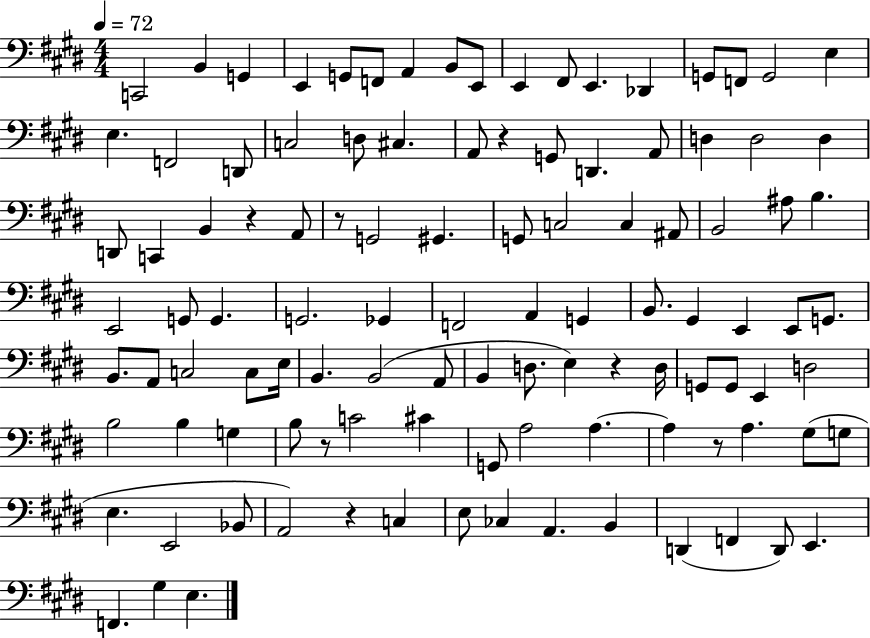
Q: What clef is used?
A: bass